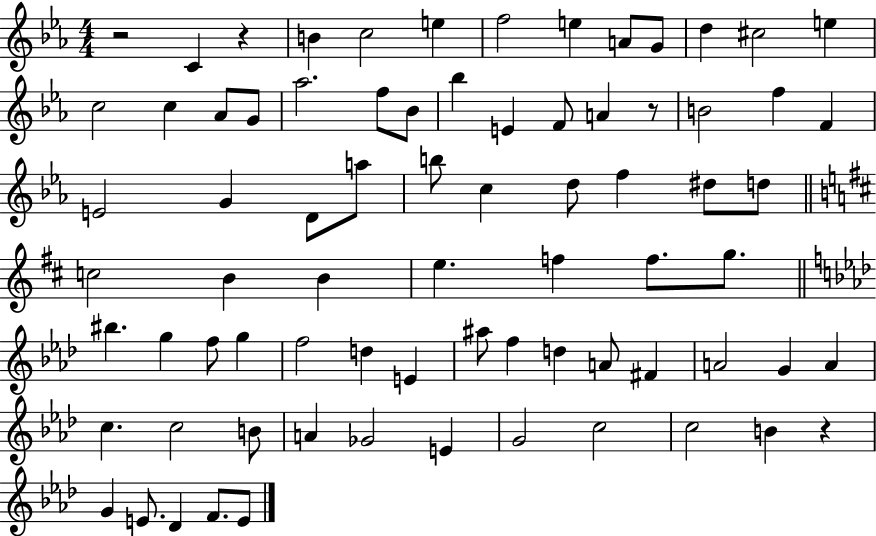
{
  \clef treble
  \numericTimeSignature
  \time 4/4
  \key ees \major
  r2 c'4 r4 | b'4 c''2 e''4 | f''2 e''4 a'8 g'8 | d''4 cis''2 e''4 | \break c''2 c''4 aes'8 g'8 | aes''2. f''8 bes'8 | bes''4 e'4 f'8 a'4 r8 | b'2 f''4 f'4 | \break e'2 g'4 d'8 a''8 | b''8 c''4 d''8 f''4 dis''8 d''8 | \bar "||" \break \key d \major c''2 b'4 b'4 | e''4. f''4 f''8. g''8. | \bar "||" \break \key aes \major bis''4. g''4 f''8 g''4 | f''2 d''4 e'4 | ais''8 f''4 d''4 a'8 fis'4 | a'2 g'4 a'4 | \break c''4. c''2 b'8 | a'4 ges'2 e'4 | g'2 c''2 | c''2 b'4 r4 | \break g'4 e'8. des'4 f'8. e'8 | \bar "|."
}